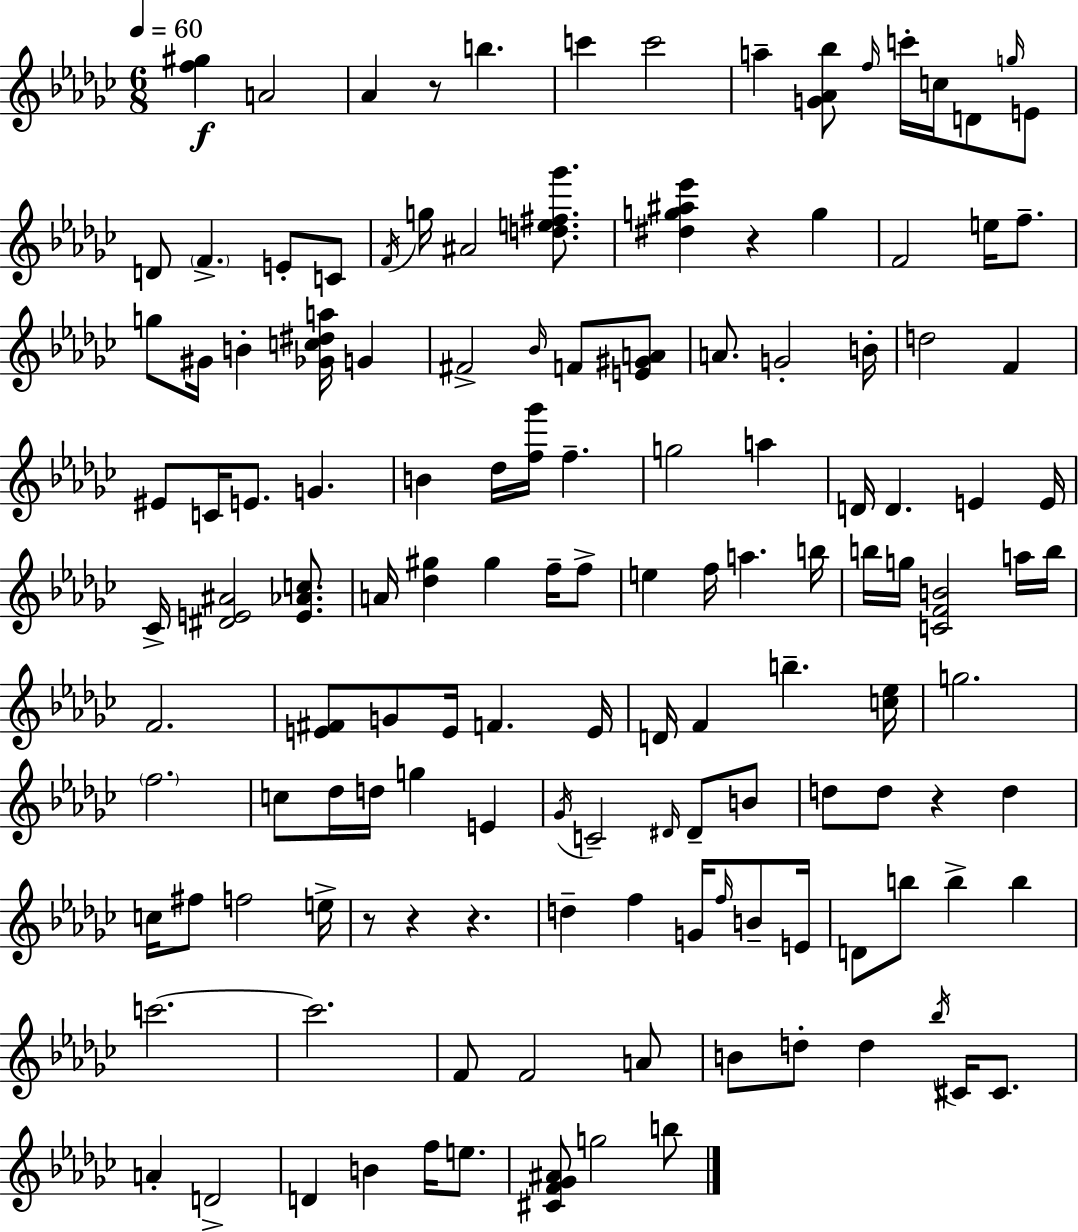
{
  \clef treble
  \numericTimeSignature
  \time 6/8
  \key ees \minor
  \tempo 4 = 60
  <f'' gis''>4\f a'2 | aes'4 r8 b''4. | c'''4 c'''2 | a''4-- <g' aes' bes''>8 \grace { f''16 } c'''16-. c''16 d'8 \grace { g''16 } e'8 | \break d'8 \parenthesize f'4.-> e'8-. c'8 | \acciaccatura { f'16 } g''16 ais'2 <d'' e'' fis'' ges'''>8. | <dis'' g'' ais'' ees'''>4 r4 g''4 | f'2 e''16 f''8.-- | \break g''8 gis'16 b'4-. <ges' c'' dis'' a''>16 g'4 | fis'2-> \grace { bes'16 } f'8 <e' gis' a'>8 | a'8. g'2-. b'16-. | d''2 f'4 | \break eis'8 c'16 e'8. g'4. | b'4 des''16 <f'' ges'''>16 f''4.-- | g''2 a''4 | d'16 d'4. e'4 e'16 | \break ces'16-> <dis' e' ais'>2 <e' aes' c''>8. | a'16 <des'' gis''>4 gis''4 f''16-- f''8-> | e''4 f''16 a''4. b''16 | b''16 g''16 <c' f' b'>2 a''16 b''16 | \break f'2. | <e' fis'>8 g'8 e'16 f'4. e'16 | d'16 f'4 b''4.-- <c'' ees''>16 | g''2. | \break \parenthesize f''2. | c''8 des''16 d''16 g''4 e'4 | \acciaccatura { ges'16 } c'2-- \grace { dis'16 } dis'8-- b'8 | d''8 d''8 r4 d''4 | \break c''16 fis''8 f''2 e''16-> | r8 r4 r4. | d''4-- f''4 g'16 \grace { f''16 } b'8-- e'16 | d'8 b''8 b''4-> b''4 | \break c'''2.~ | c'''2. | f'8 f'2 a'8 | b'8 d''8-. d''4 \acciaccatura { bes''16 } cis'16 cis'8. | \break a'4-. d'2-> | d'4 b'4 f''16 e''8. | <cis' f' ges' ais'>8 g''2 b''8 | \bar "|."
}